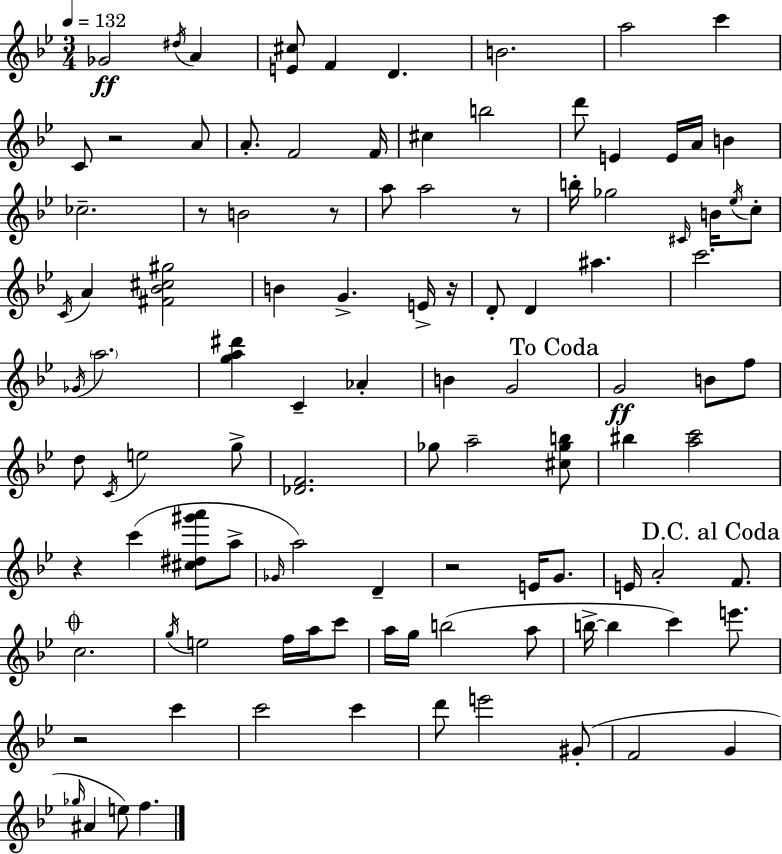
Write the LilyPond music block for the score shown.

{
  \clef treble
  \numericTimeSignature
  \time 3/4
  \key g \minor
  \tempo 4 = 132
  ges'2\ff \acciaccatura { dis''16 } a'4 | <e' cis''>8 f'4 d'4. | b'2. | a''2 c'''4 | \break c'8 r2 a'8 | a'8.-. f'2 f'16 | cis''4 b''2 | d'''8 e'4 e'16 a'16 b'4 | \break ces''2.-- | r8 b'2 r8 | a''8 a''2 r8 | b''16-. ges''2 \grace { cis'16 } b'16 \acciaccatura { ees''16 } c''8-. | \break \acciaccatura { c'16 } a'4 <fis' bes' cis'' gis''>2 | b'4 g'4.-> e'16-> r16 | d'8-. d'4 ais''4. | c'''2. | \break \acciaccatura { ges'16 } \parenthesize a''2. | <g'' a'' dis'''>4 c'4-- aes'4-. | b'4 g'2 | \once \override Score.RehearsalMark.break-visibility = #begin-of-line-invisible \once \override Score.RehearsalMark.self-alignment-X = #RIGHT \mark "To Coda" g'2\ff b'8 f''8 | \break d''8 \acciaccatura { c'16 } e''2 g''8-> | <des' f'>2. | ges''8 a''2-- <cis'' ges'' b''>8 | bis''4 <a'' c'''>2 | \break r4 c'''4( <cis'' dis'' gis''' a'''>8 a''8-> | \grace { ges'16 }) a''2 d'4-- | r2 e'16 g'8. | e'16 a'2-. f'8. | \break \once \override Score.RehearsalMark.break-visibility = #begin-of-line-invisible \once \override Score.RehearsalMark.self-alignment-X = #RIGHT \mark "D.C. al Coda" <>^\markup { \musicglyph "scripts.coda" } c''2. | \acciaccatura { g''16 } e''2 f''16 a''16 c'''8 | a''16 g''16 b''2( a''8 | b''16->~ b''4 c'''4) e'''8. | \break r2 c'''4 | c'''2 c'''4 | d'''8 e'''2 gis'8-.( | f'2 g'4 | \break \grace { ges''16 } ais'4 e''8) f''4. | \bar "|."
}